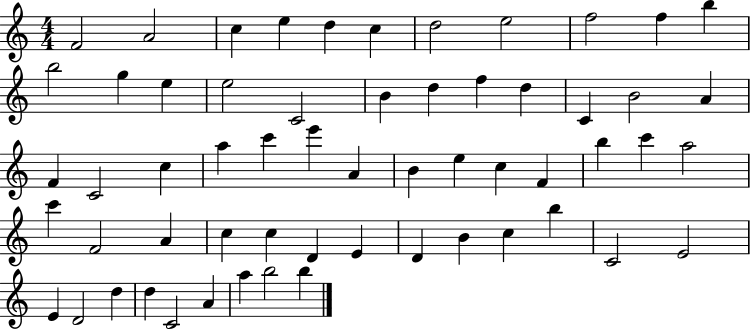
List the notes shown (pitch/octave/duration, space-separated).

F4/h A4/h C5/q E5/q D5/q C5/q D5/h E5/h F5/h F5/q B5/q B5/h G5/q E5/q E5/h C4/h B4/q D5/q F5/q D5/q C4/q B4/h A4/q F4/q C4/h C5/q A5/q C6/q E6/q A4/q B4/q E5/q C5/q F4/q B5/q C6/q A5/h C6/q F4/h A4/q C5/q C5/q D4/q E4/q D4/q B4/q C5/q B5/q C4/h E4/h E4/q D4/h D5/q D5/q C4/h A4/q A5/q B5/h B5/q